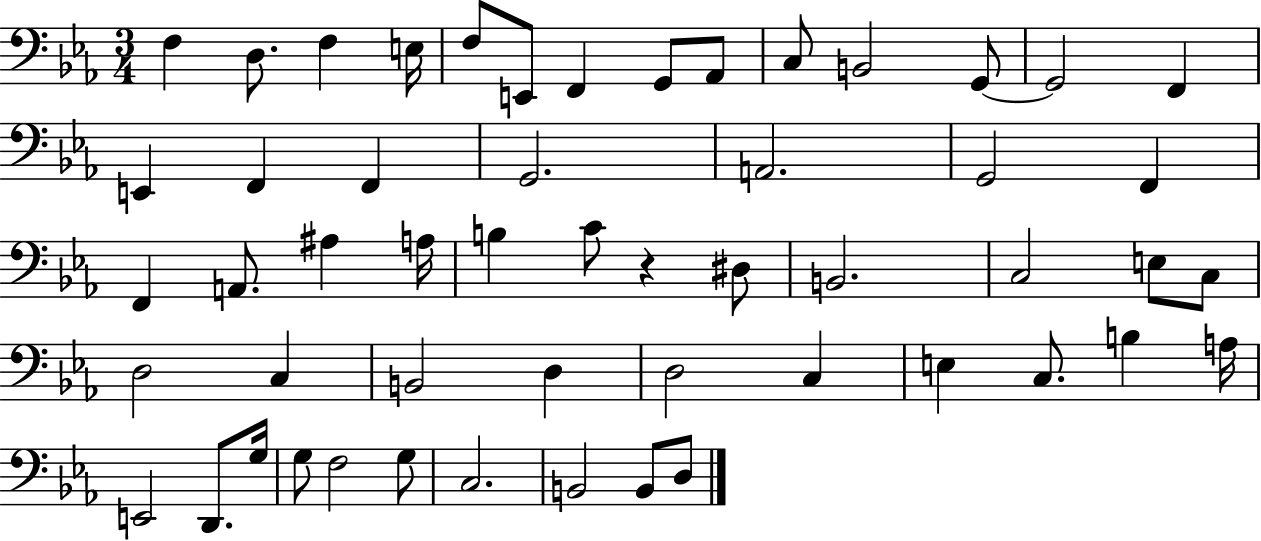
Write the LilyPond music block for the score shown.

{
  \clef bass
  \numericTimeSignature
  \time 3/4
  \key ees \major
  f4 d8. f4 e16 | f8 e,8 f,4 g,8 aes,8 | c8 b,2 g,8~ | g,2 f,4 | \break e,4 f,4 f,4 | g,2. | a,2. | g,2 f,4 | \break f,4 a,8. ais4 a16 | b4 c'8 r4 dis8 | b,2. | c2 e8 c8 | \break d2 c4 | b,2 d4 | d2 c4 | e4 c8. b4 a16 | \break e,2 d,8. g16 | g8 f2 g8 | c2. | b,2 b,8 d8 | \break \bar "|."
}